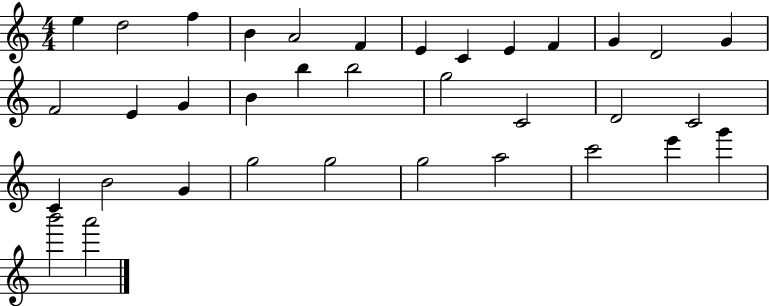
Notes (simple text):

E5/q D5/h F5/q B4/q A4/h F4/q E4/q C4/q E4/q F4/q G4/q D4/h G4/q F4/h E4/q G4/q B4/q B5/q B5/h G5/h C4/h D4/h C4/h C4/q B4/h G4/q G5/h G5/h G5/h A5/h C6/h E6/q G6/q B6/h A6/h